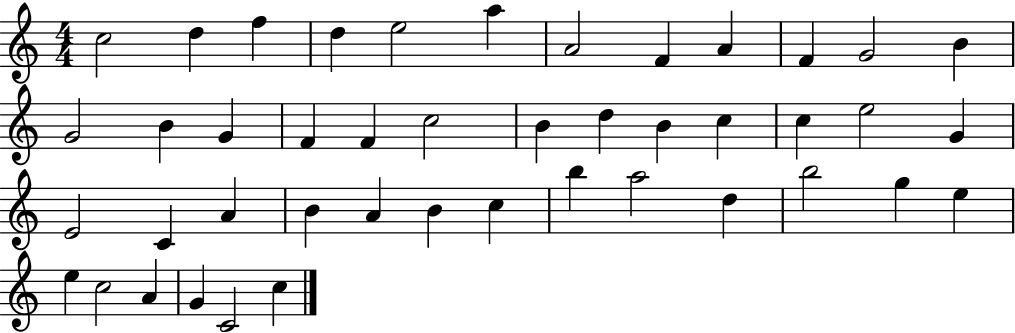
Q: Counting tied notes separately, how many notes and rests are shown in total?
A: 44